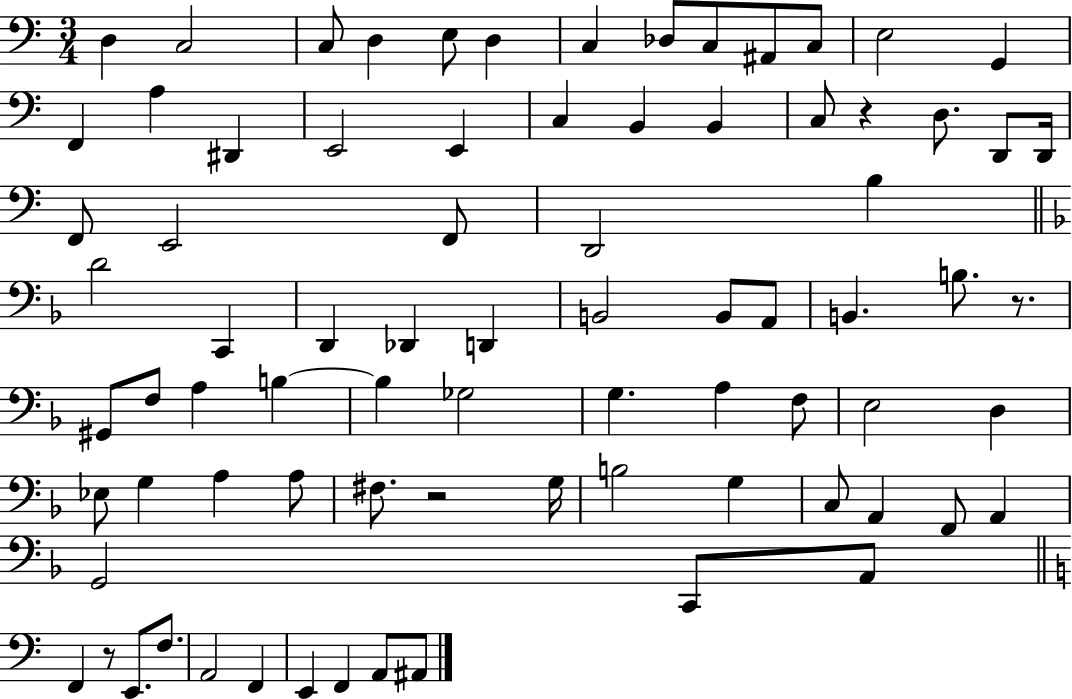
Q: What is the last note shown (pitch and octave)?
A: A#2